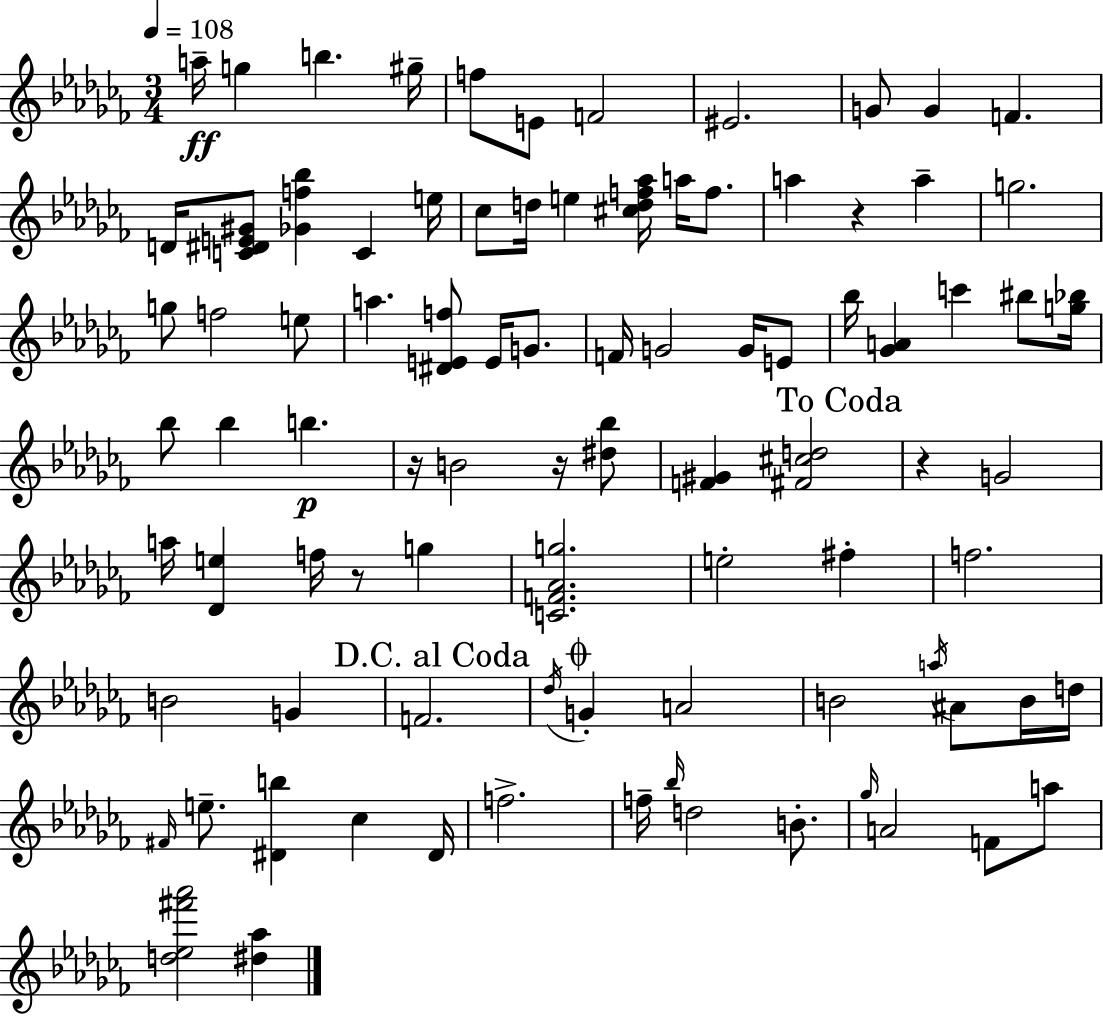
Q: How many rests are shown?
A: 5